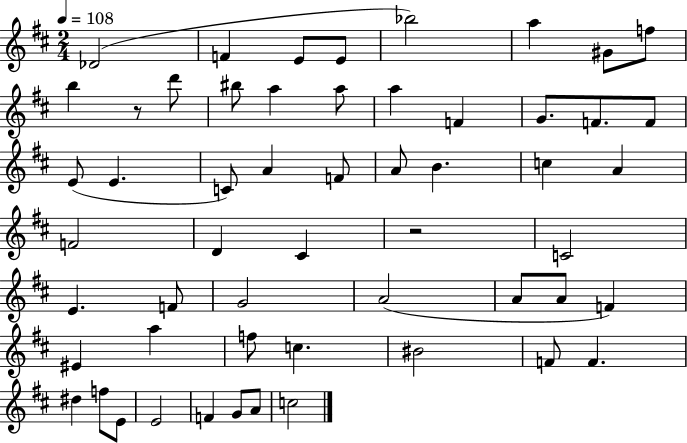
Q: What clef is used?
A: treble